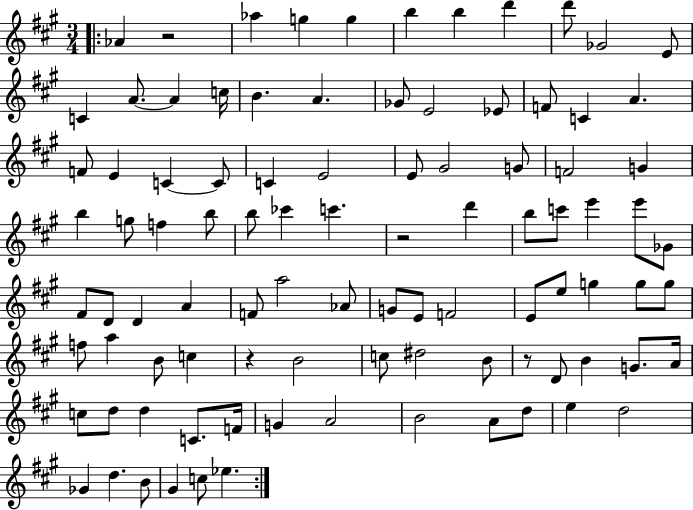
Ab4/q R/h Ab5/q G5/q G5/q B5/q B5/q D6/q D6/e Gb4/h E4/e C4/q A4/e. A4/q C5/s B4/q. A4/q. Gb4/e E4/h Eb4/e F4/e C4/q A4/q. F4/e E4/q C4/q C4/e C4/q E4/h E4/e G#4/h G4/e F4/h G4/q B5/q G5/e F5/q B5/e B5/e Cb6/q C6/q. R/h D6/q B5/e C6/e E6/q E6/e Gb4/e F#4/e D4/e D4/q A4/q F4/e A5/h Ab4/e G4/e E4/e F4/h E4/e E5/e G5/q G5/e G5/e F5/e A5/q B4/e C5/q R/q B4/h C5/e D#5/h B4/e R/e D4/e B4/q G4/e. A4/s C5/e D5/e D5/q C4/e. F4/s G4/q A4/h B4/h A4/e D5/e E5/q D5/h Gb4/q D5/q. B4/e G#4/q C5/e Eb5/q.